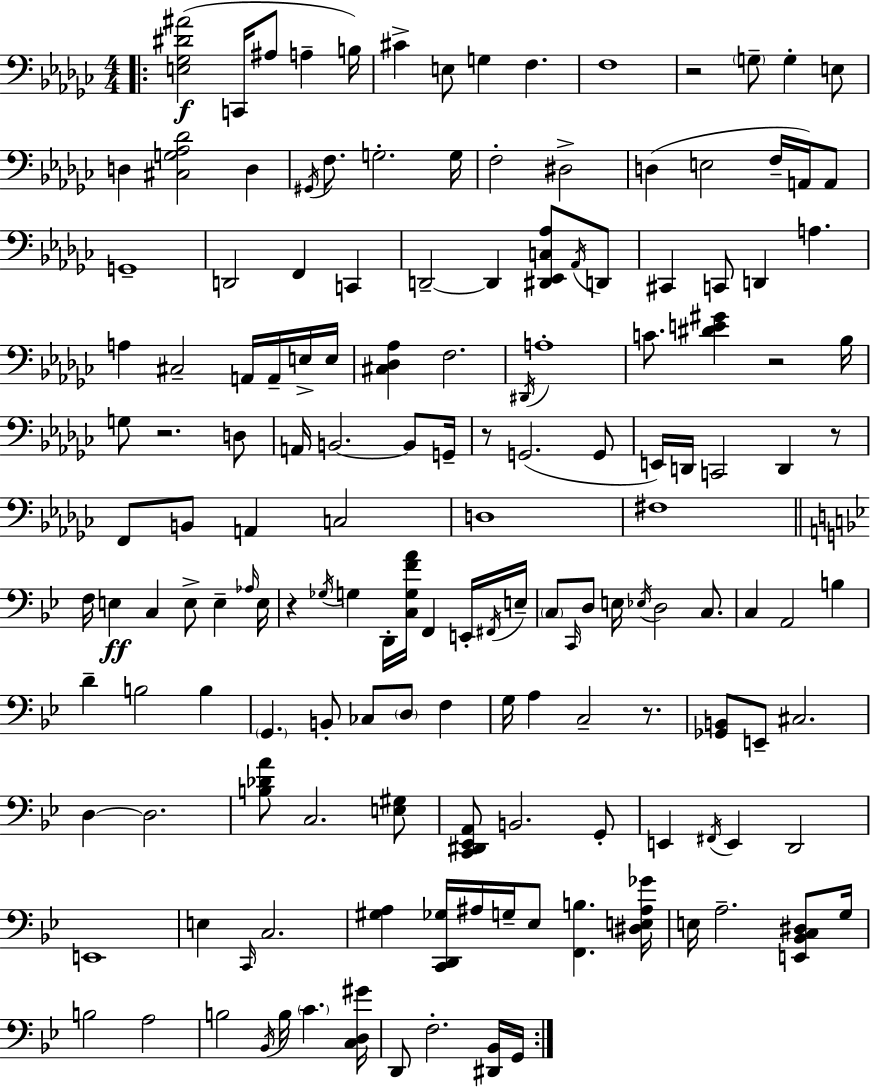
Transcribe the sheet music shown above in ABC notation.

X:1
T:
M:4/4
L:1/8
K:Ebm clef=bass
|: (!f![=E,G,^D^A]4 =C,,/2 ^A, !tenuto!=A,2 =B,/2) | !accent!^C2 =E, =G,2 F,3 | F,8 | z4 !tenuto!=G, .=G,2 =E, |
=D,2 [^C,=G,A,_D]4 =D,2 | {/^G,,/2} F,3/2 .=G,6 =G,/2 | .F,4 !accent!^D,4 | (=D,2 =E,4 !tenuto!F,/2 =A,,/2) =A,, |
!tenuto!=G,,8 | =D,,4 F,,2 =C,,2 | !tenuto!=D,,4- =D,,2 [^D,,E,,=C,A,] {/A,,/2} =D,, | ^C,,2 =C,, =D,,2 =A,3 |
=A,2 !tenuto!^C,4 =A,,/2 !tenuto!=A,,/2 !accent!=E,/2 =E,/2 | [^C,D,A,]2 F,6 | {/^D,,/2} .=A,8 | =C3/2 [^D=E^G]2 z4 B,/2 |
=G, z6 =D, | =A,,/2 =B,,6- =B,, !tenuto!=G,,/2 | z (=G,,6 =G,, | =E,,/2) =D,,/2 =C,,4 =D,,2 z |
F,, =B,, =A,,2 =C,4 | =D,8 | ^F,8 ||
K:Bb clef=bass
F,/2 !ff!=E,2 C,2 !accent!=E, !tenuto!=E,2 {_A,/2} =E,/2 | z2 {/_G,/2} =G,2 .D,,/2 [C,=G,FA]/2 F,,2 .=E,,/2 {/^F,,/2} !tenuto!=E,/2 | C, {C,,/2} D, =E,/2 {/_E,/2} D,4 C,3/2 | C,2 A,,4 =B,2 |
!tenuto!D2 =B,4 =B,2 | G,,3 .=B,, _C, D, F,2 | G,/2 A,2 !tenuto!C,4 z3/2 | [_G,,=B,,] !tenuto!=E,, ^C,6 |
D,2- D,6 | [=B,_DA] C,6 [=E,^G,] | [C,,^D,,E,,A,,] =B,,6 .G,, | =E,,2 {/^F,,/2} =E,,2 D,,4 |
=E,,8 | =E,2 {C,,/2} C,6 | [^G,A,]2 [C,,D,,_G,]/2 ^A,/2 !tenuto!=G,/2 E, [F,,=B,]3 [^D,=E,^A,_G]/2 | =E,/2 !tenuto!A,6 [=E,,B,,C,^D,] G,/2 |
=B,4 A,4 | =B,4 {/_B,,/2} =B,/2 C3 [C,D,^G]/2 | D,, .F,6 [^D,,B,,]/2 G,,/2 :|